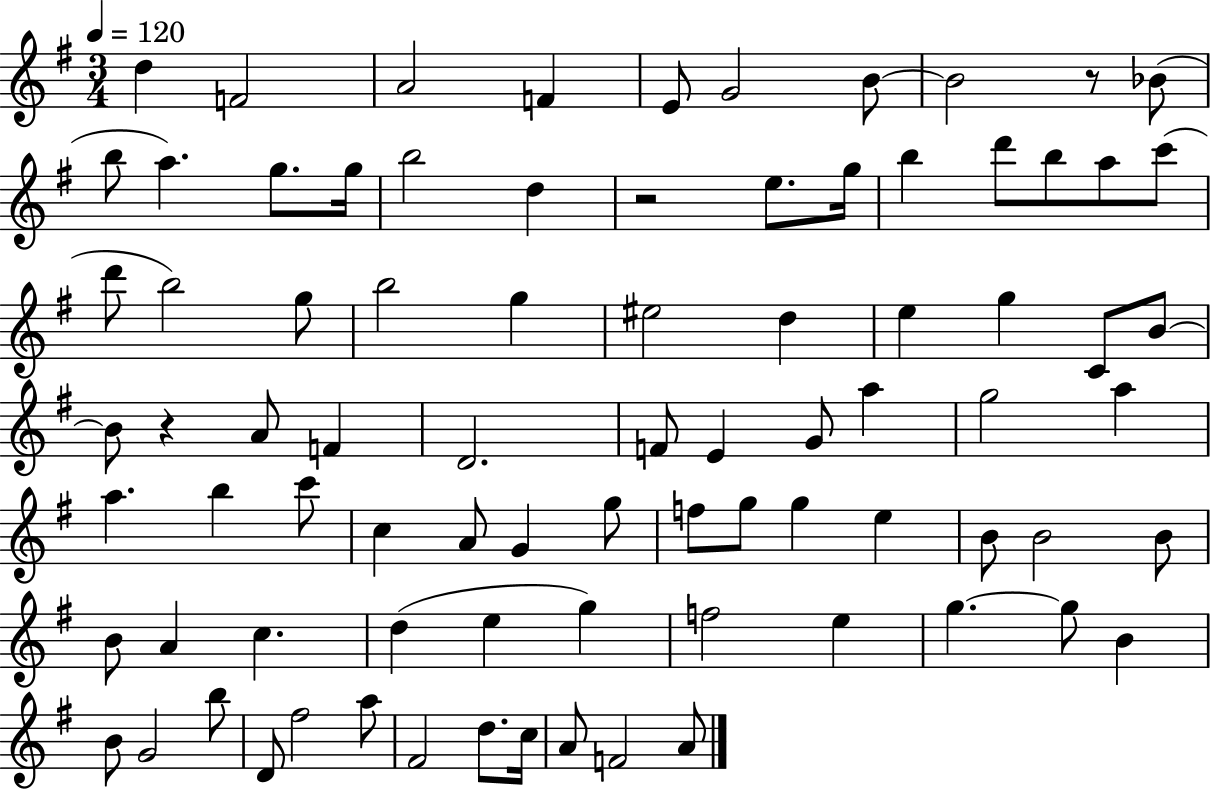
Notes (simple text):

D5/q F4/h A4/h F4/q E4/e G4/h B4/e B4/h R/e Bb4/e B5/e A5/q. G5/e. G5/s B5/h D5/q R/h E5/e. G5/s B5/q D6/e B5/e A5/e C6/e D6/e B5/h G5/e B5/h G5/q E#5/h D5/q E5/q G5/q C4/e B4/e B4/e R/q A4/e F4/q D4/h. F4/e E4/q G4/e A5/q G5/h A5/q A5/q. B5/q C6/e C5/q A4/e G4/q G5/e F5/e G5/e G5/q E5/q B4/e B4/h B4/e B4/e A4/q C5/q. D5/q E5/q G5/q F5/h E5/q G5/q. G5/e B4/q B4/e G4/h B5/e D4/e F#5/h A5/e F#4/h D5/e. C5/s A4/e F4/h A4/e